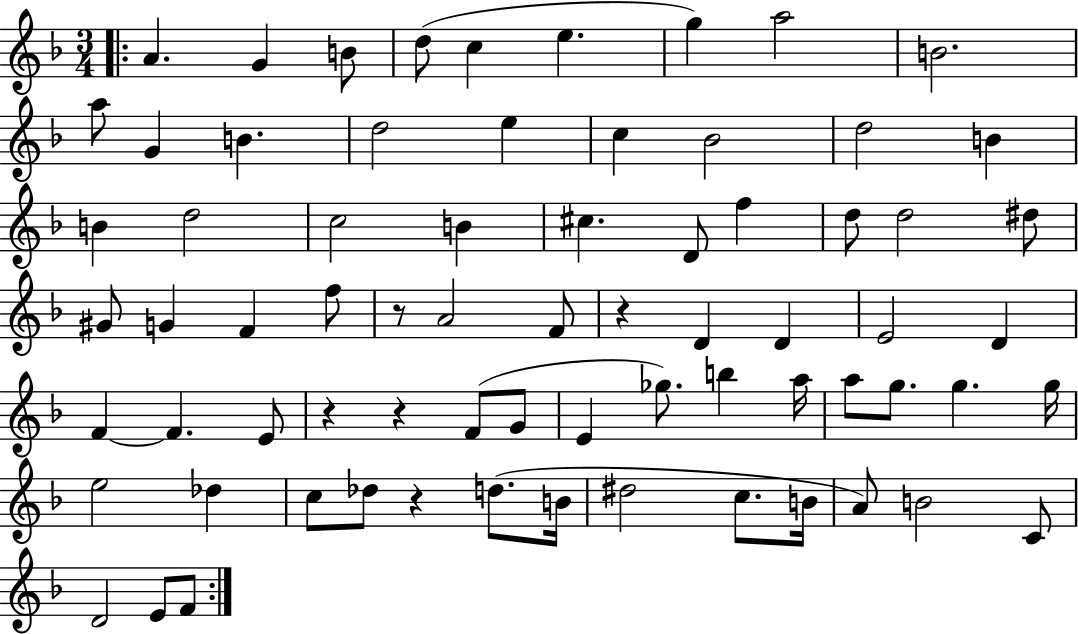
{
  \clef treble
  \numericTimeSignature
  \time 3/4
  \key f \major
  \repeat volta 2 { \bar ".|:" a'4. g'4 b'8 | d''8( c''4 e''4. | g''4) a''2 | b'2. | \break a''8 g'4 b'4. | d''2 e''4 | c''4 bes'2 | d''2 b'4 | \break b'4 d''2 | c''2 b'4 | cis''4. d'8 f''4 | d''8 d''2 dis''8 | \break gis'8 g'4 f'4 f''8 | r8 a'2 f'8 | r4 d'4 d'4 | e'2 d'4 | \break f'4~ f'4. e'8 | r4 r4 f'8( g'8 | e'4 ges''8.) b''4 a''16 | a''8 g''8. g''4. g''16 | \break e''2 des''4 | c''8 des''8 r4 d''8.( b'16 | dis''2 c''8. b'16 | a'8) b'2 c'8 | \break d'2 e'8 f'8 | }
}